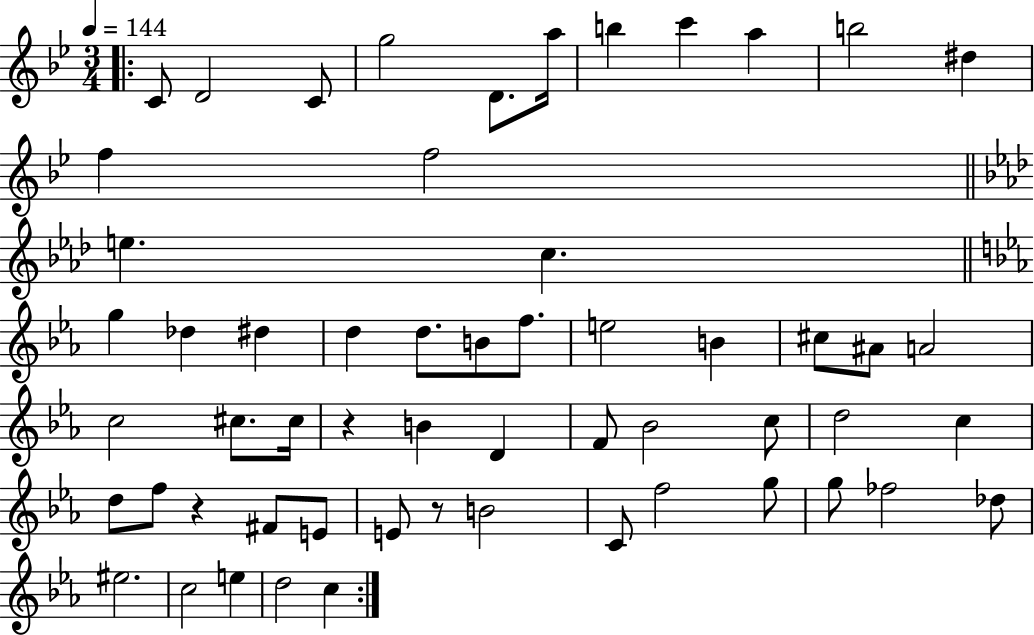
C4/e D4/h C4/e G5/h D4/e. A5/s B5/q C6/q A5/q B5/h D#5/q F5/q F5/h E5/q. C5/q. G5/q Db5/q D#5/q D5/q D5/e. B4/e F5/e. E5/h B4/q C#5/e A#4/e A4/h C5/h C#5/e. C#5/s R/q B4/q D4/q F4/e Bb4/h C5/e D5/h C5/q D5/e F5/e R/q F#4/e E4/e E4/e R/e B4/h C4/e F5/h G5/e G5/e Fb5/h Db5/e E#5/h. C5/h E5/q D5/h C5/q